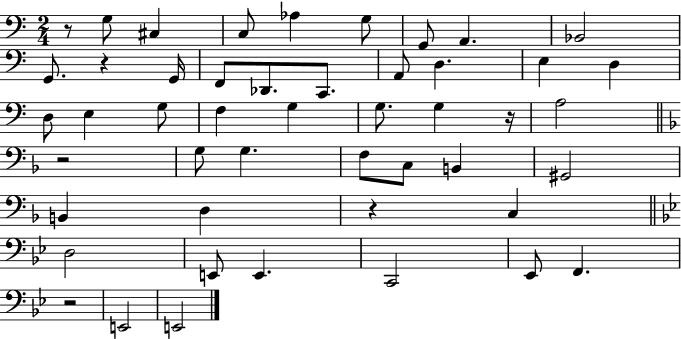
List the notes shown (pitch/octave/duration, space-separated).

R/e G3/e C#3/q C3/e Ab3/q G3/e G2/e A2/q. Bb2/h G2/e. R/q G2/s F2/e Db2/e. C2/e. A2/e D3/q. E3/q D3/q D3/e E3/q G3/e F3/q G3/q G3/e. G3/q R/s A3/h R/h G3/e G3/q. F3/e C3/e B2/q G#2/h B2/q D3/q R/q C3/q D3/h E2/e E2/q. C2/h Eb2/e F2/q. R/h E2/h E2/h